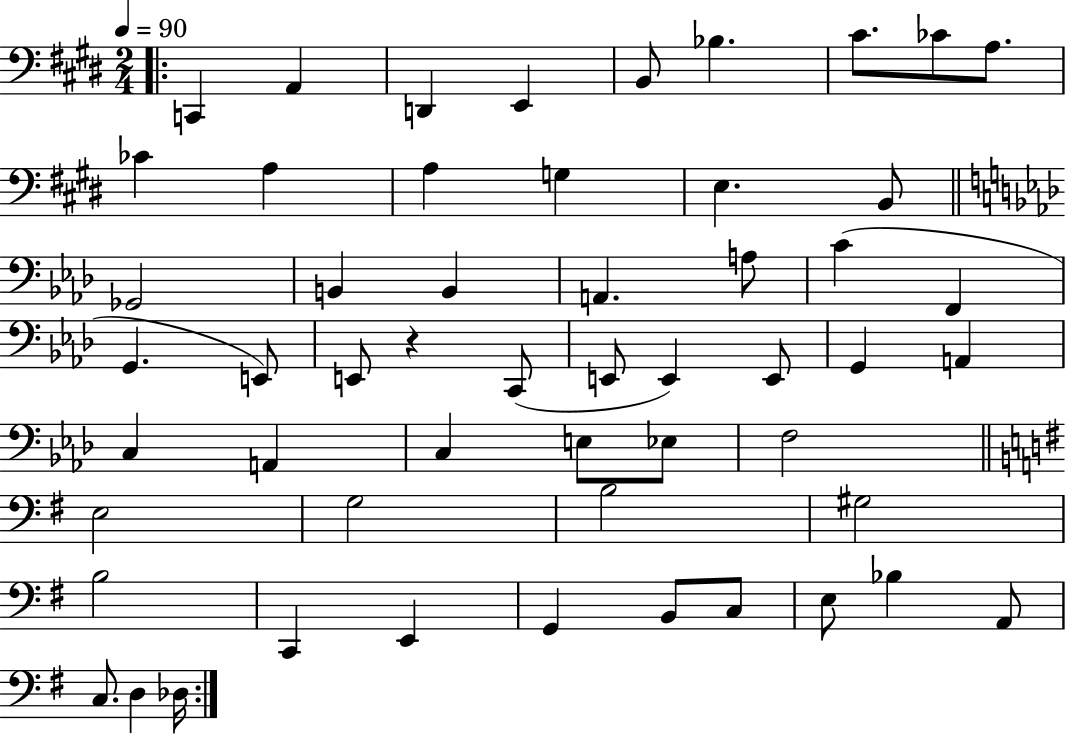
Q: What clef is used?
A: bass